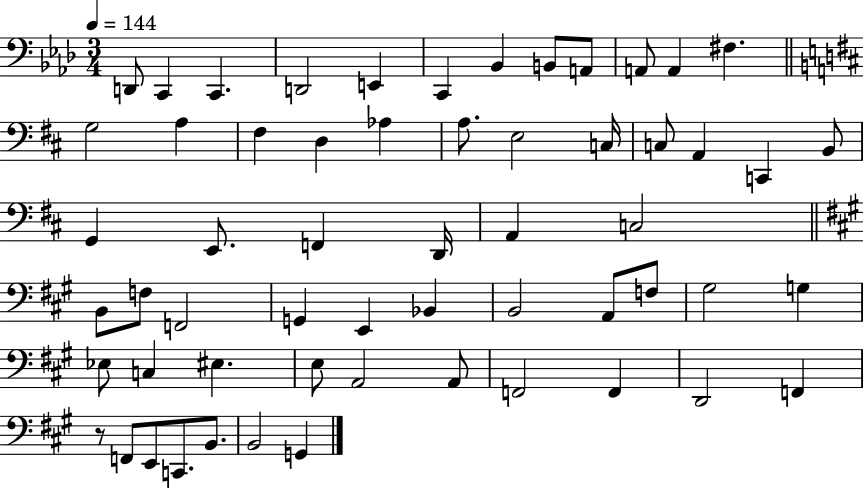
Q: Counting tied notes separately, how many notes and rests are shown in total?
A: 58